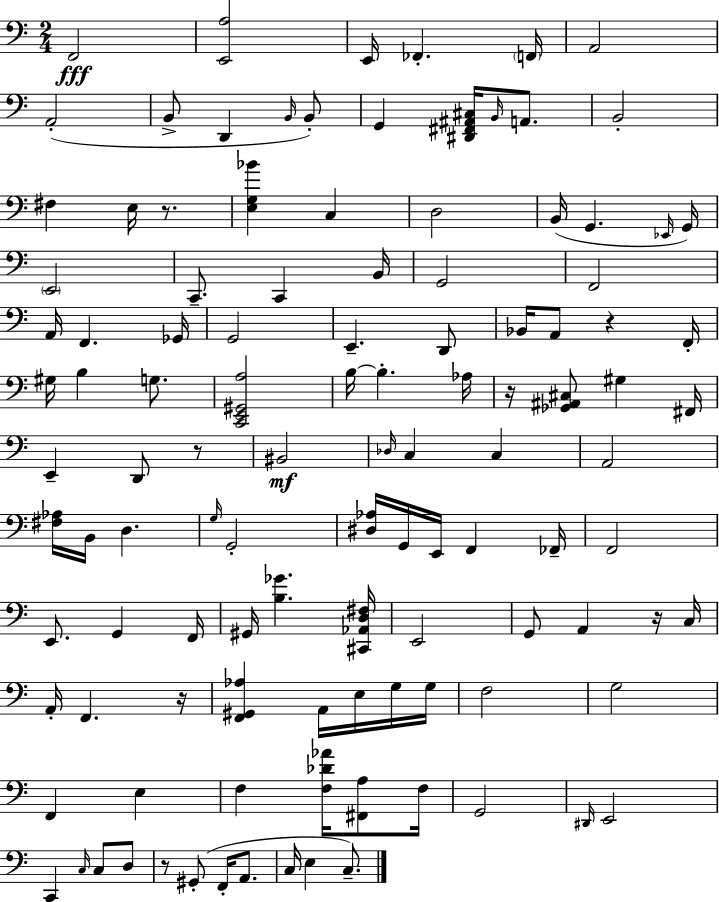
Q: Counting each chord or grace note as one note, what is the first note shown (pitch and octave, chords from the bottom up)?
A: F2